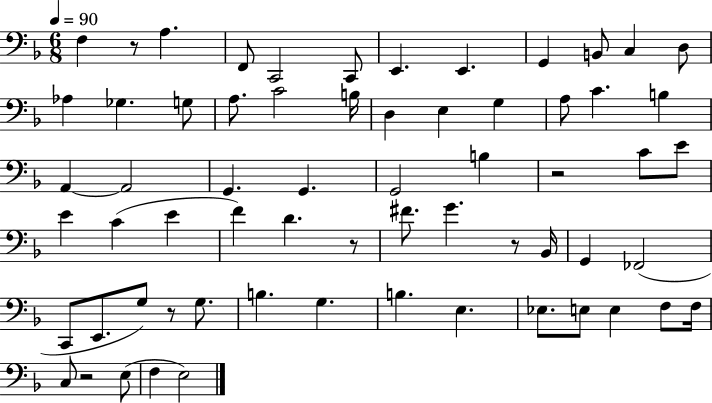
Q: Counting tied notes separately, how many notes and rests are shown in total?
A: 64